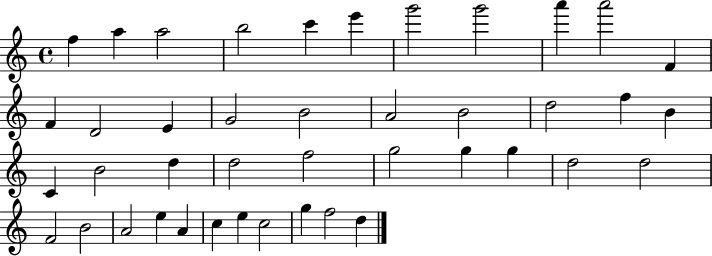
F5/q A5/q A5/h B5/h C6/q E6/q G6/h G6/h A6/q A6/h F4/q F4/q D4/h E4/q G4/h B4/h A4/h B4/h D5/h F5/q B4/q C4/q B4/h D5/q D5/h F5/h G5/h G5/q G5/q D5/h D5/h F4/h B4/h A4/h E5/q A4/q C5/q E5/q C5/h G5/q F5/h D5/q